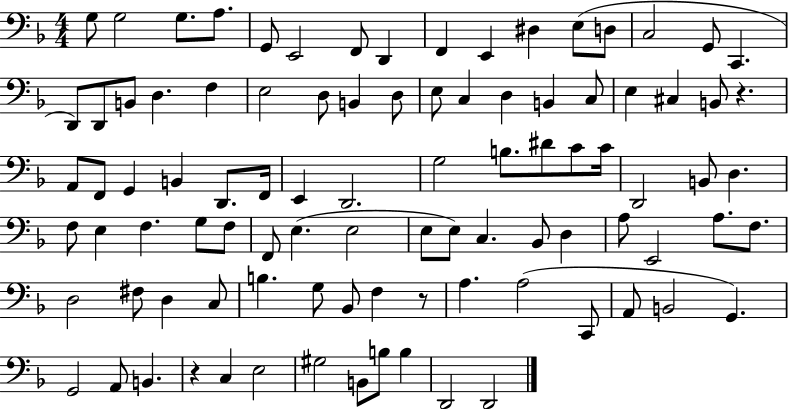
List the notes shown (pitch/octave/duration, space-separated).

G3/e G3/h G3/e. A3/e. G2/e E2/h F2/e D2/q F2/q E2/q D#3/q E3/e D3/e C3/h G2/e C2/q. D2/e D2/e B2/e D3/q. F3/q E3/h D3/e B2/q D3/e E3/e C3/q D3/q B2/q C3/e E3/q C#3/q B2/e R/q. A2/e F2/e G2/q B2/q D2/e. F2/s E2/q D2/h. G3/h B3/e. D#4/e C4/e C4/s D2/h B2/e D3/q. F3/e E3/q F3/q. G3/e F3/e F2/e E3/q. E3/h E3/e E3/e C3/q. Bb2/e D3/q A3/e E2/h A3/e. F3/e. D3/h F#3/e D3/q C3/e B3/q. G3/e Bb2/e F3/q R/e A3/q. A3/h C2/e A2/e B2/h G2/q. G2/h A2/e B2/q. R/q C3/q E3/h G#3/h B2/e B3/e B3/q D2/h D2/h